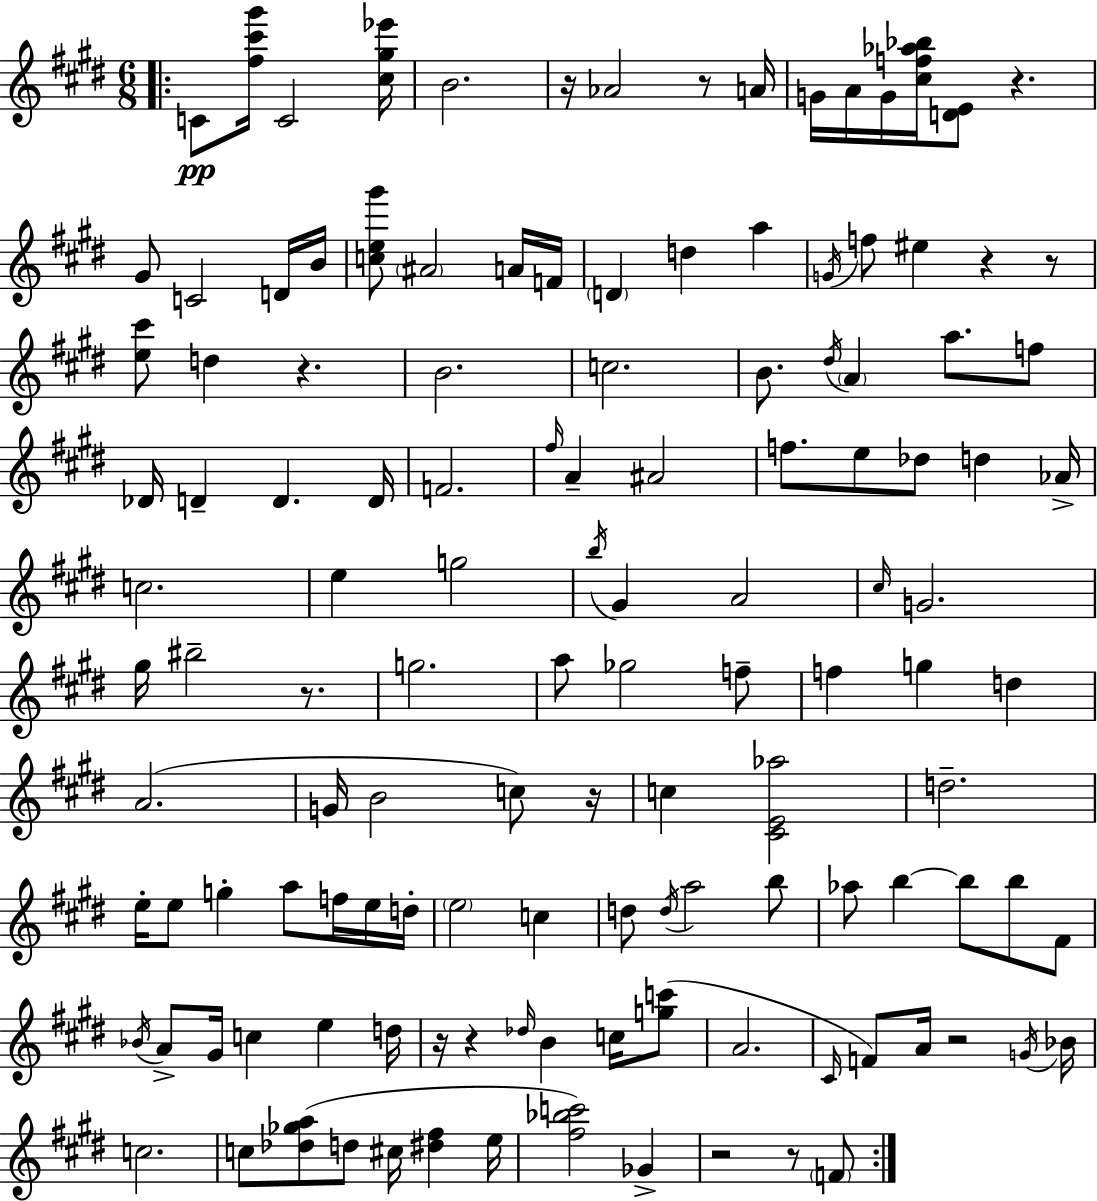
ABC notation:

X:1
T:
M:6/8
L:1/8
K:E
|: !pp!=C [f^c'g']/2 =C4 [^cg_e']/2 | B6 | z/2 _A4 z =A/2 | =G/2 A/2 =G/2 [c=f_a_b]/2 [=DE] z3 |
G =C4 =D/2 B/2 | [=ceg'] ^A4 =A/2 =F/2 | =D2 =d2 a2 | {/=G/2} =f ^e2 z2 z |
[ec'] =d2 z3 | B6 | =c6 | B3/2 {/d/2} A2 a3/2 =f |
_D/2 !tenuto!=D2 =D3 =D/2 | =F6 | {f/2} !tenuto!A2 ^A4 | =f3/2 e _d =d2 !accent!_A/2 |
=c6 | e2 =g4 | {/b/2} G2 A4 | {c/2} =G6 |
g/2 !tenuto!^b4 z3/2 | =g6 | a _g4 !tenuto!=f | =f2 =g2 =d2 |
(A6 | =G/2 B4 =c) z/2 | =c2 [^CE_a]4 | !tenuto!=d6 |
.e/2 e .=g2 a =f/2 e/2 .=d/2 | e4 =c2 | =d {/=d/2} a4 b | _a b2- b b F |
{/_B/2} !accent!A G/2 =c2 e2 =d/2 | z/2 z2 {_d/2} B2 =c/2 ([=g=c'] | A6 | {C/2} =F) A/2 z4 {/=G/2} _B/2 |
=c6 | =c ([_d_ga] =d ^c/2 [^df]2 e/2 | [f_b=c']4) !accent!_G2 | z4 z =F :|